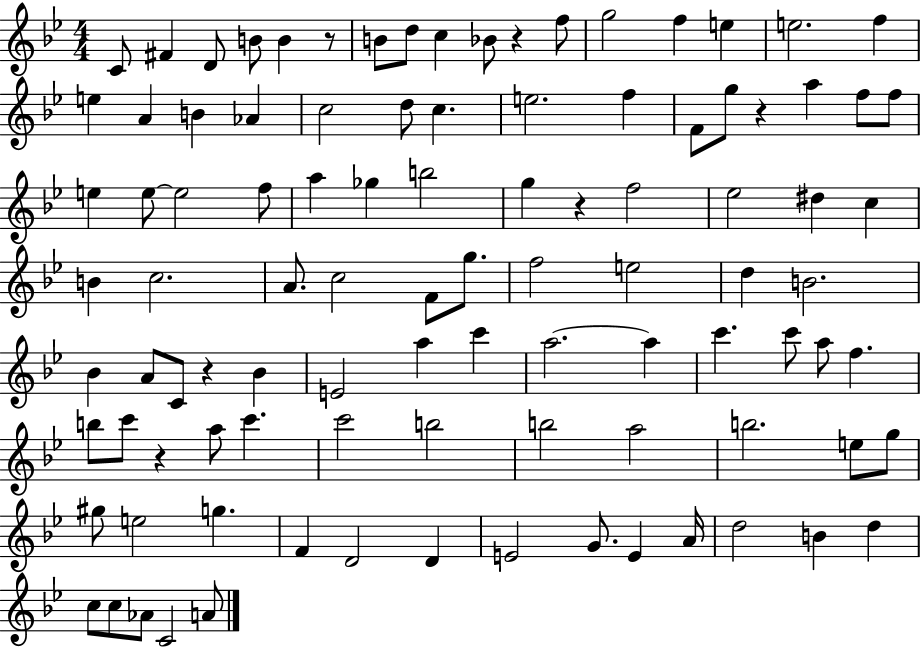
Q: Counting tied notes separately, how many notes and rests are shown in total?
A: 99